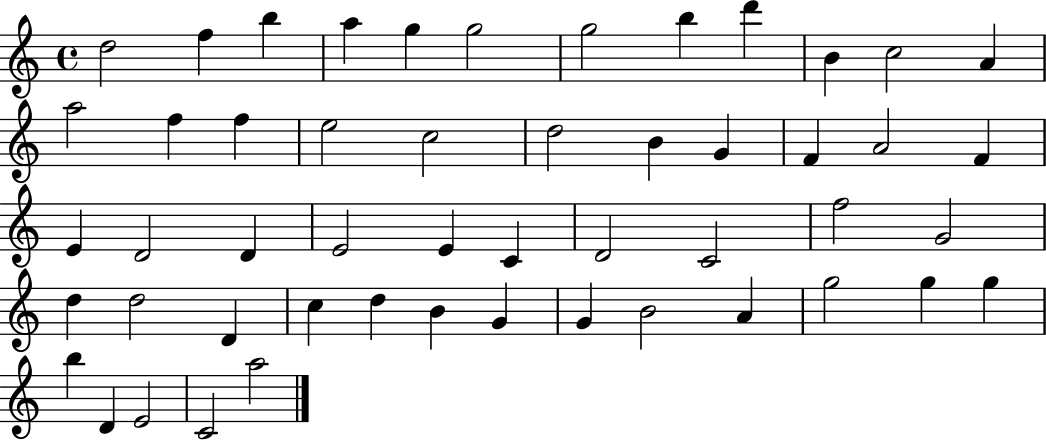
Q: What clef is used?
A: treble